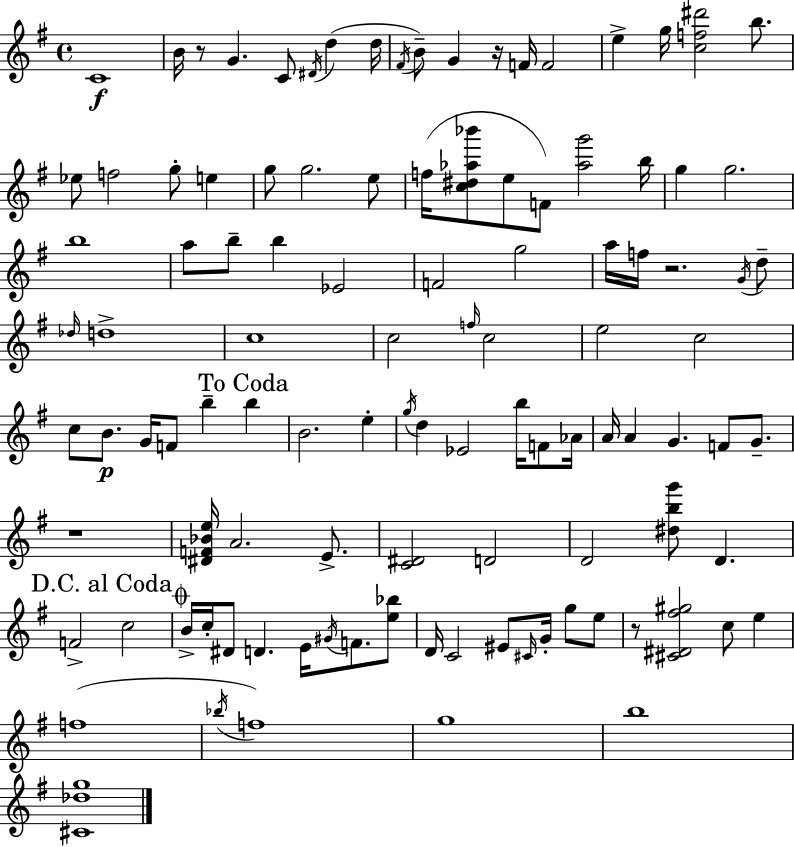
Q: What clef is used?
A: treble